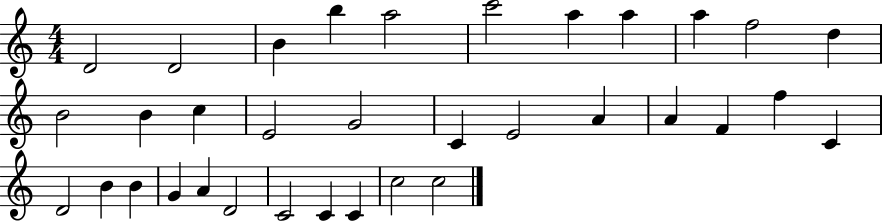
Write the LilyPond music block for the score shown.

{
  \clef treble
  \numericTimeSignature
  \time 4/4
  \key c \major
  d'2 d'2 | b'4 b''4 a''2 | c'''2 a''4 a''4 | a''4 f''2 d''4 | \break b'2 b'4 c''4 | e'2 g'2 | c'4 e'2 a'4 | a'4 f'4 f''4 c'4 | \break d'2 b'4 b'4 | g'4 a'4 d'2 | c'2 c'4 c'4 | c''2 c''2 | \break \bar "|."
}